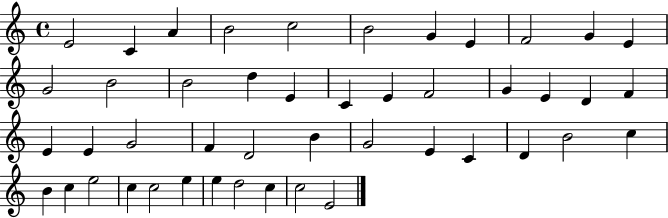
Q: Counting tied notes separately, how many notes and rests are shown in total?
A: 46